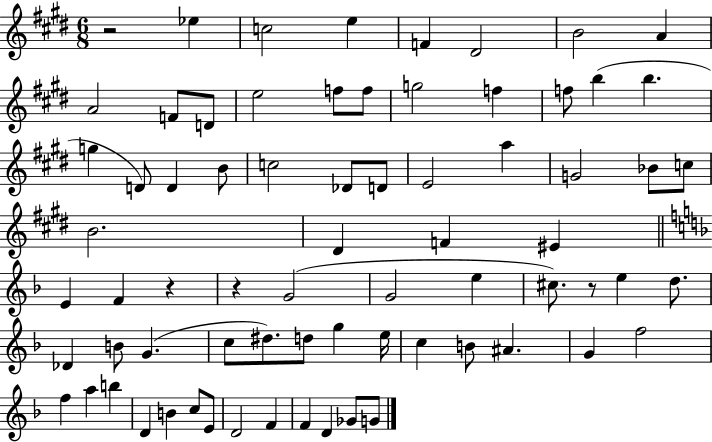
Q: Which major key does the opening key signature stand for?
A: E major